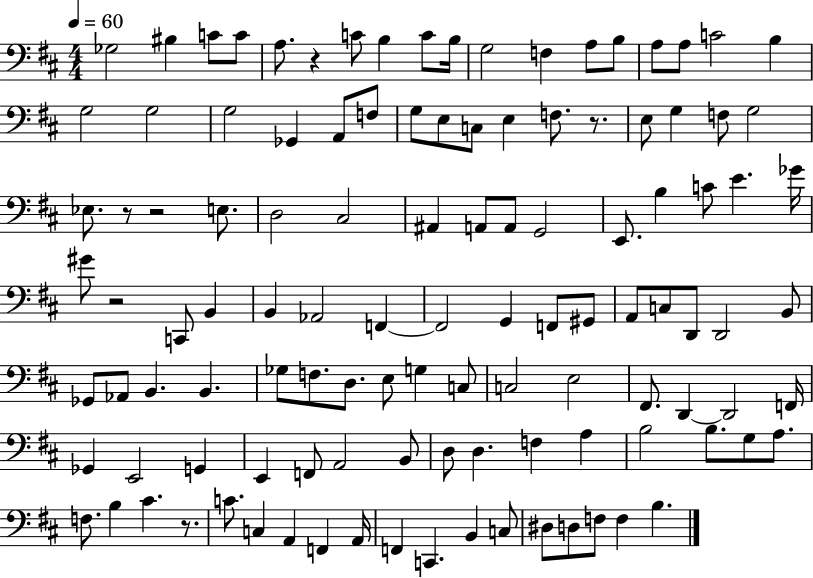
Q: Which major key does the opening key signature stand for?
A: D major